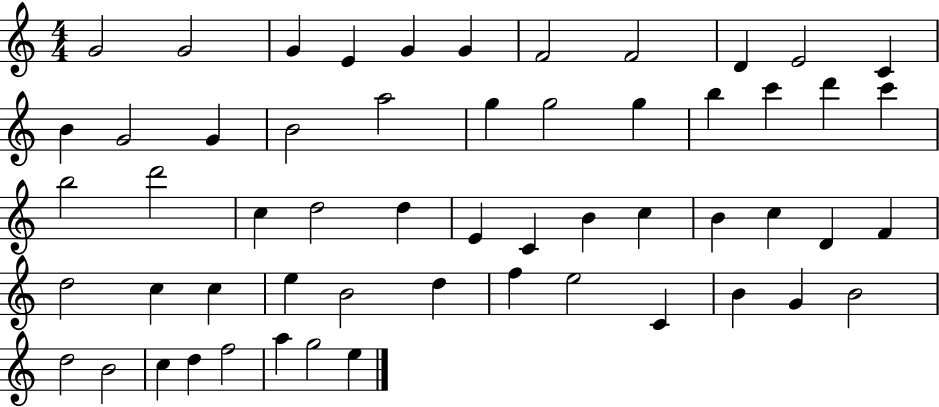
G4/h G4/h G4/q E4/q G4/q G4/q F4/h F4/h D4/q E4/h C4/q B4/q G4/h G4/q B4/h A5/h G5/q G5/h G5/q B5/q C6/q D6/q C6/q B5/h D6/h C5/q D5/h D5/q E4/q C4/q B4/q C5/q B4/q C5/q D4/q F4/q D5/h C5/q C5/q E5/q B4/h D5/q F5/q E5/h C4/q B4/q G4/q B4/h D5/h B4/h C5/q D5/q F5/h A5/q G5/h E5/q